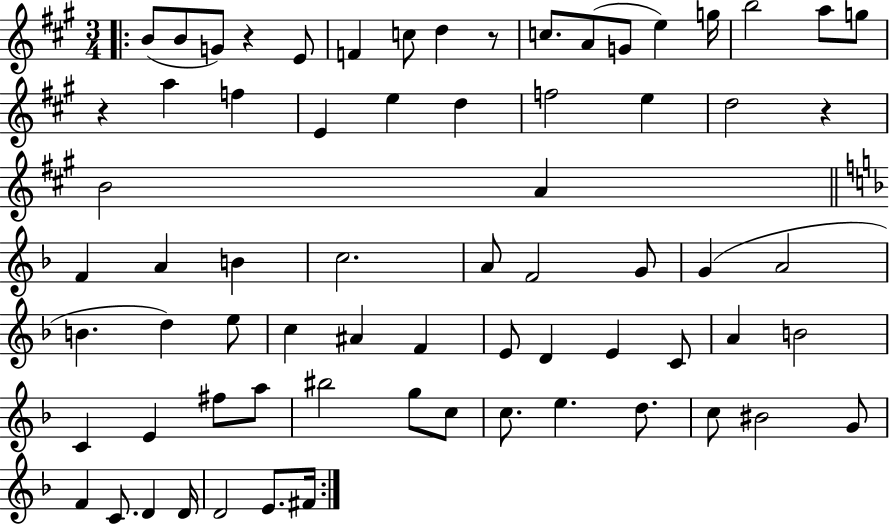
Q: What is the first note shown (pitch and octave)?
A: B4